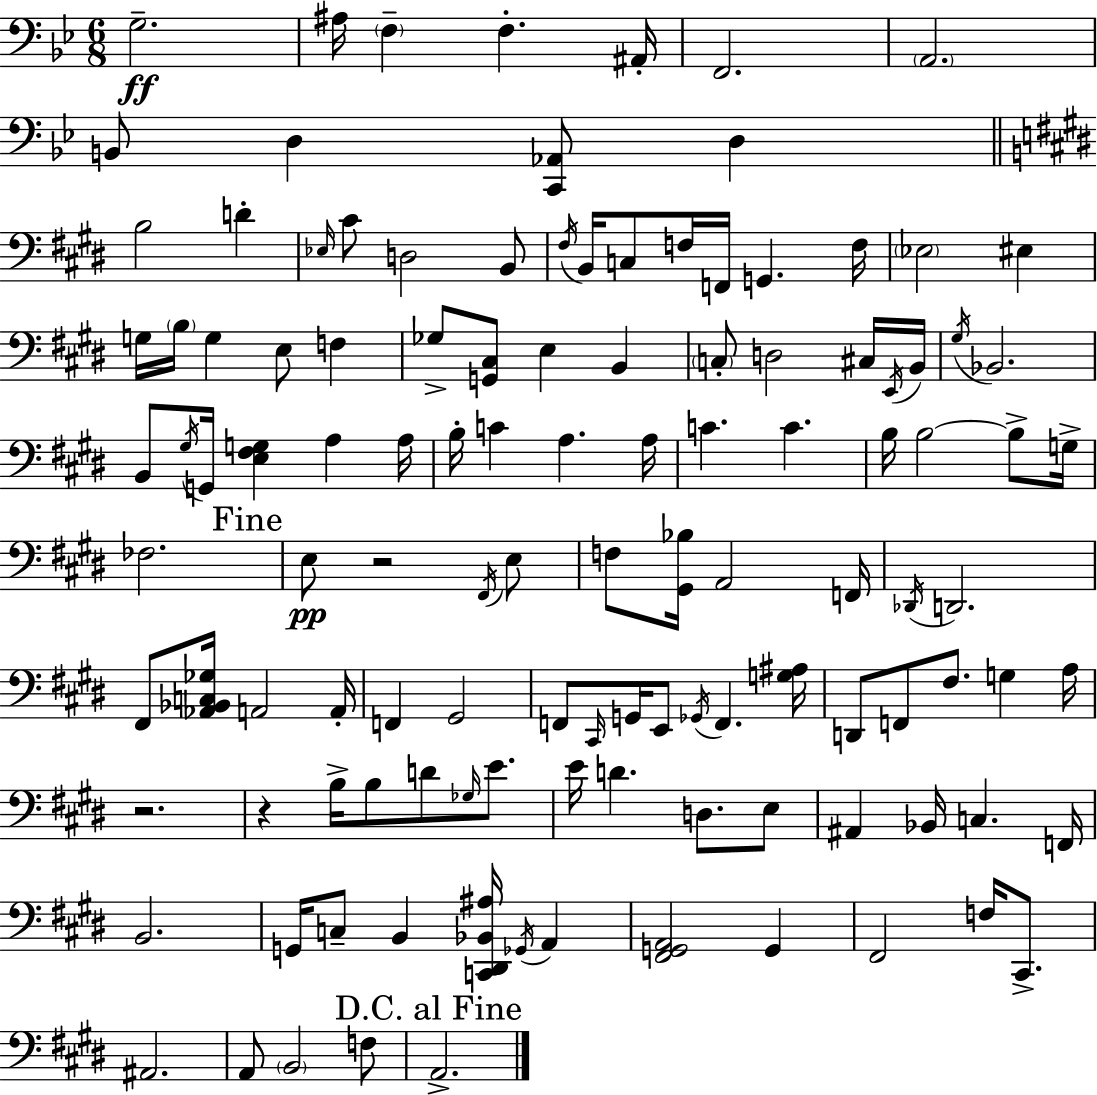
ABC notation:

X:1
T:
M:6/8
L:1/8
K:Gm clef=bass
!ff!!tenuto!G,6 | ^A,/2 !tenuto!F,2 .F,3 .^A,,/2 | F,,6 | A,,6 |
=B,, D,2 [C,,_A,,] D,2 ||
K:E clef=bass
B,4 .=D2 | {_E,/2} C =D,4 B,, | {/F,/2} B,,/2 =C, =F,/2 =F,,/2 =G,,3 =F,/2 | _E,4 ^E,2 |
=G,/2 B,/2 =G,2 E, =F,2 | !accent!_G, [=G,,C,] E,2 B,,2 | .=C, =D,4 ^C,/2 {/E,,/2} B,,/2 | {/G,/2} _B,,6 |
B,, {/G,/2} =G,,/2 [E,F,=G,]2 A,2 A,/2 | .B,/2 =C2 A,3 A,/2 | =C3 =C3 | B,/2 B,4- !accent!B, !accent!=G,/2 |
_F,6 "^Fine"| !pp!E, z4 {/F,,/2} E, | =F, [G,,_B,]/2 A,,4 =F,,/2 | {/_D,,/2} =D,,6 |
F,, [_A,,_B,,=C,_G,]/2 =A,,4 .=A,,/2 | =F,,2 G,,4 | =F,, {C,,/2} =G,,/2 E,, {/_G,,/2} =F,,3 [=G,^A,]/2 | =D,, =F,, ^F,3/2 =G,2 A,/2 |
z6 | z2 !accent!B,/2 B, =D {_G,/2} E3/2 | E/2 =D3 =D,3/2 E, | ^A,,2 _B,,/2 =C,3 =F,,/2 |
B,,6 | =G,,/2 !tenuto!=C, B,,2 [=C,,D,,_B,,^A,]/2 {/_G,,/2} =A,,2 | [F,,=G,,A,,]4 =G,,2 | F,,4 =F,/2 !accent!C,,3/2 |
^A,,6 | A,, B,,4 =F, | !accent!A,,6 "^D.C. al Fine"|]